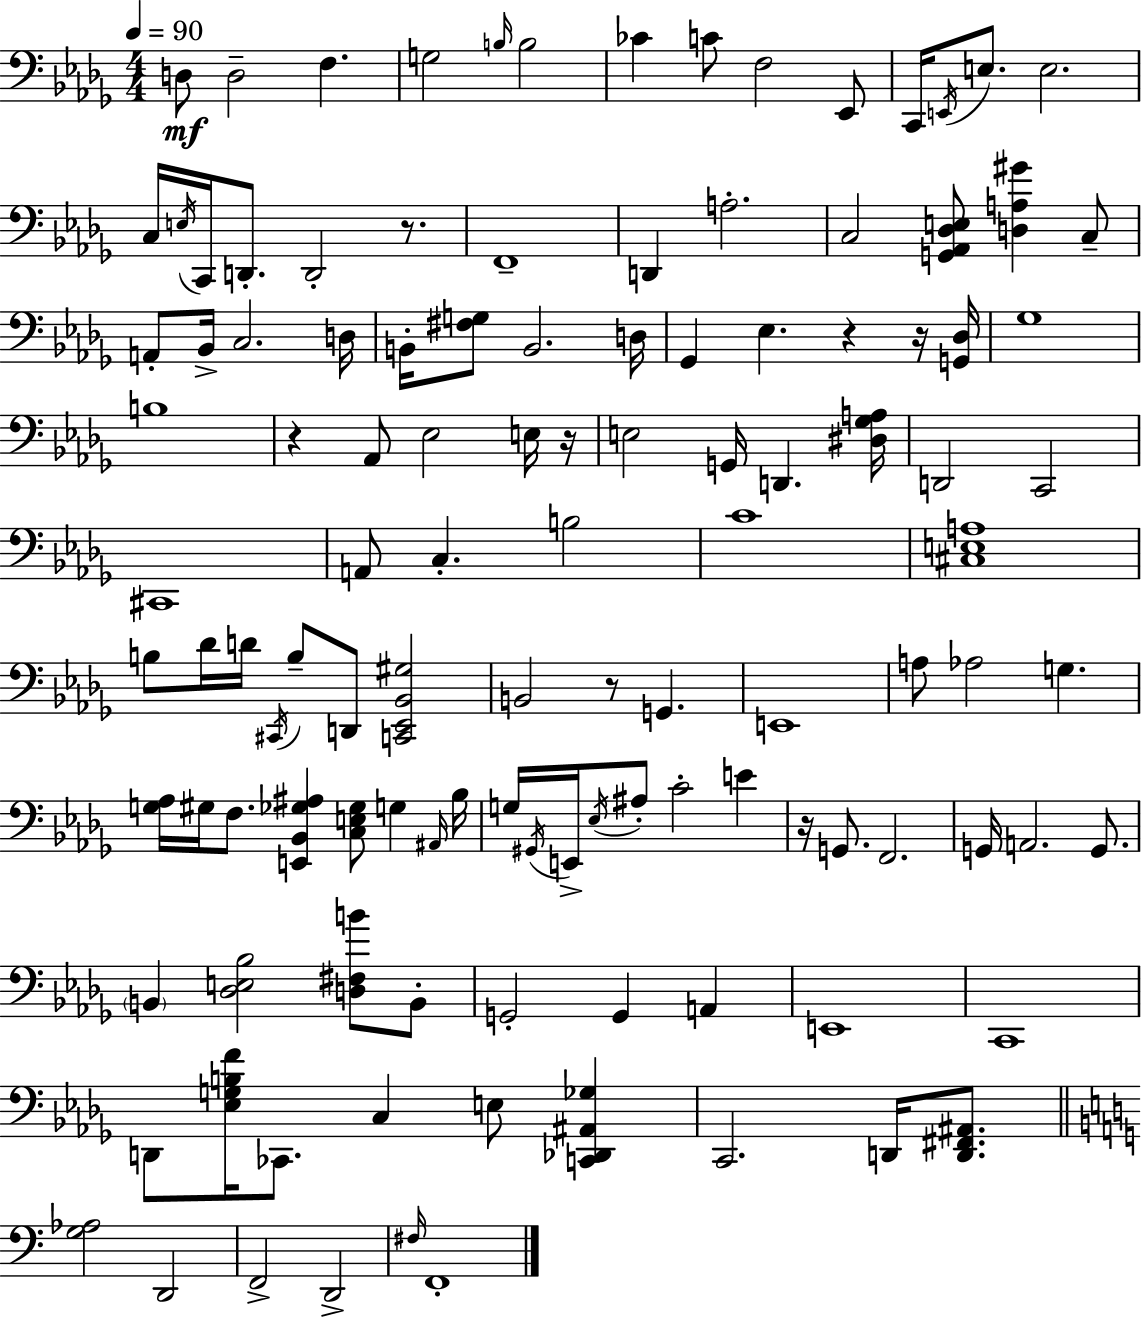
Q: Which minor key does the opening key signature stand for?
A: Bb minor